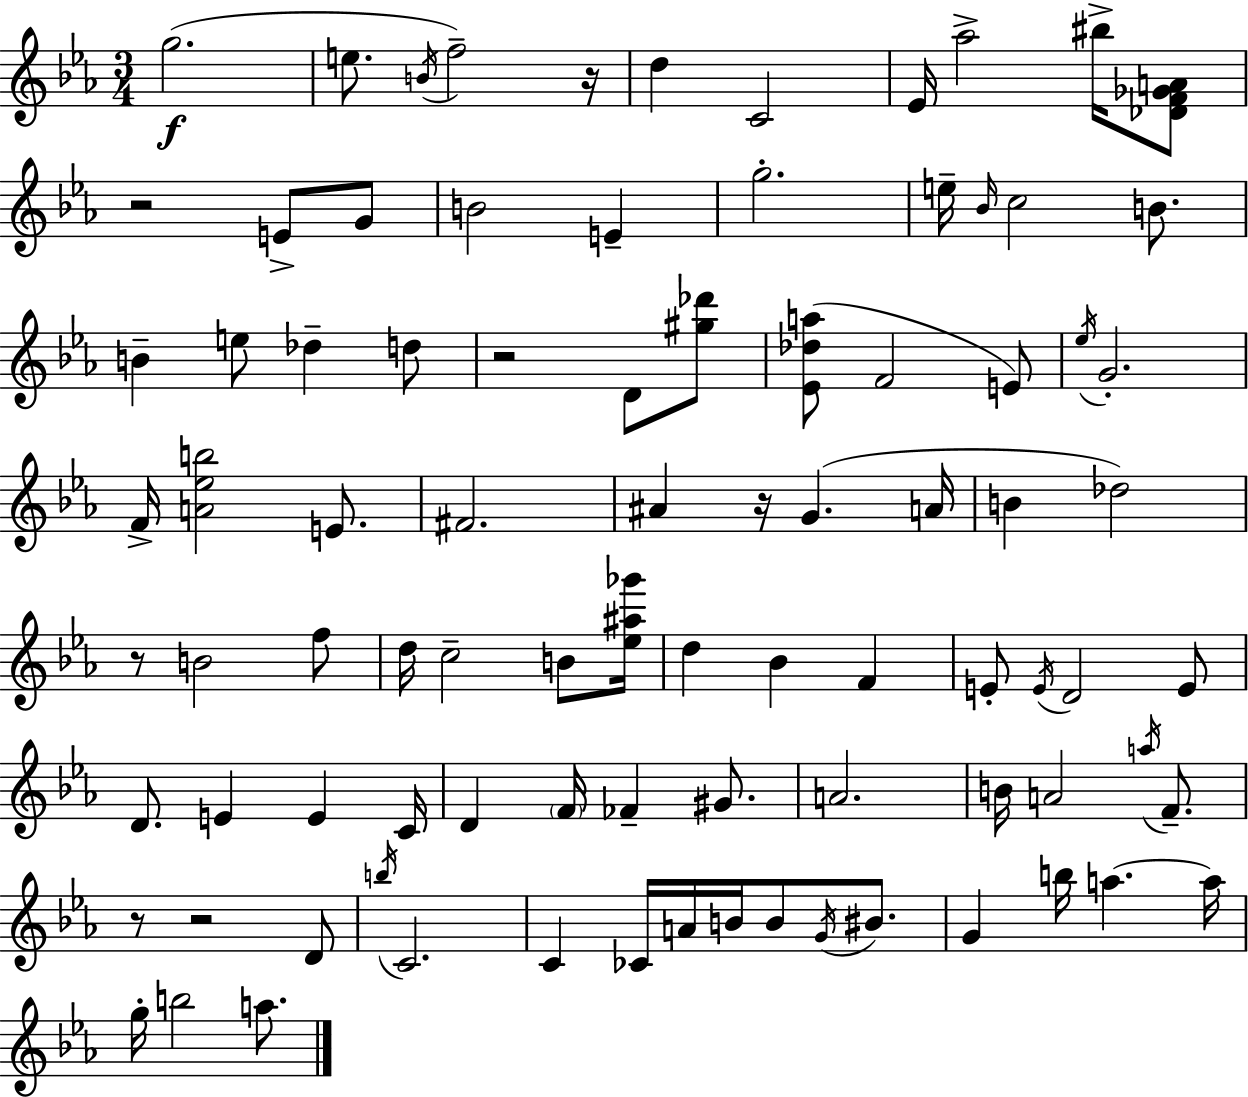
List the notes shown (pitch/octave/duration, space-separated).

G5/h. E5/e. {B4/s} F5/h R/s D5/q C4/h Eb4/s Ab5/h B#5/s [Db4,F4,Gb4,A4]/e R/h E4/e G4/e B4/h E4/q G5/h. E5/s {Bb4/s} C5/h B4/e. B4/q E5/e Db5/q D5/e R/h D4/e [G#5,Db6]/e [Eb4,Db5,A5]/e F4/h E4/e {Eb5/s} G4/h. F4/s [A4,Eb5,B5]/h E4/e. F#4/h. A#4/q R/s G4/q. A4/s B4/q Db5/h R/e B4/h F5/e D5/s C5/h B4/e [Eb5,A#5,Gb6]/s D5/q Bb4/q F4/q E4/e {E4/s} D4/h E4/e D4/e. E4/q E4/q C4/s D4/q F4/s Fb4/q G#4/e. A4/h. B4/s A4/h {A5/s} F4/e. R/e R/h D4/e {B5/s} C4/h. C4/q Cb4/s A4/s B4/s B4/e {G4/s} B#4/e. G4/q B5/s A5/q. A5/s G5/s B5/h A5/e.